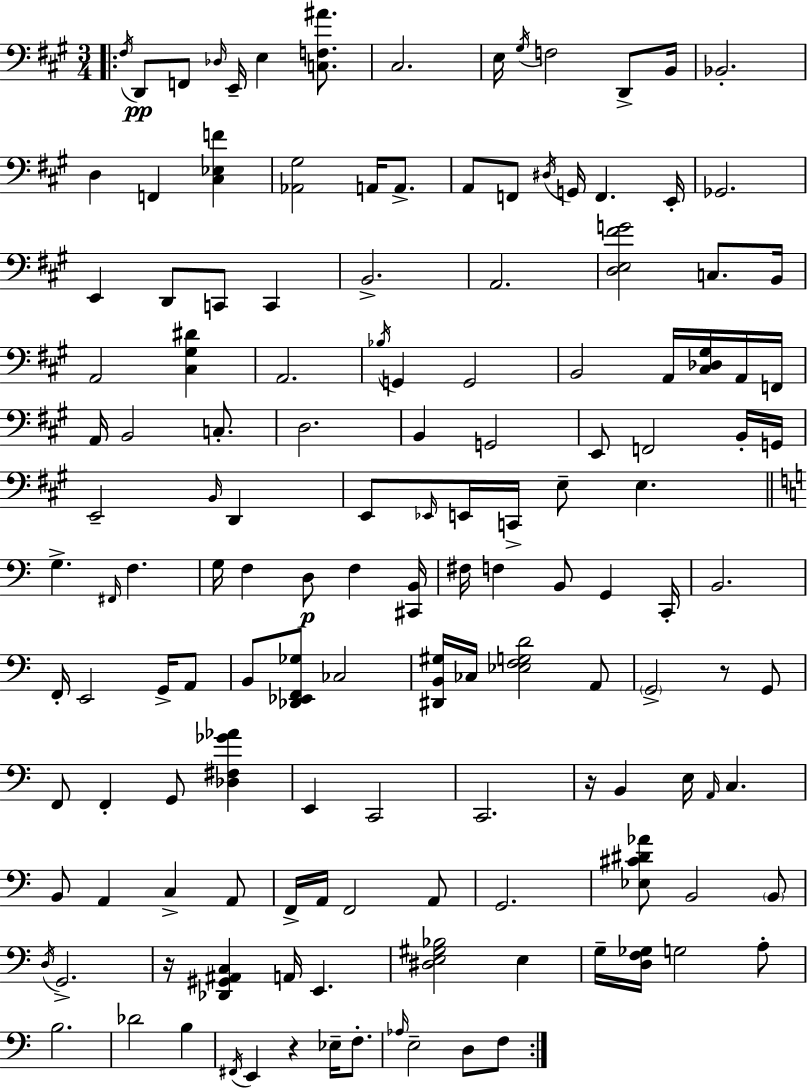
{F#3/s} D2/e F2/e {Db3/s} E2/s E3/q [C3,F3,A#4]/e. C#3/h. E3/s {G#3/s} F3/h D2/e B2/s Bb2/h. D3/q F2/q [C#3,Eb3,F4]/q [Ab2,G#3]/h A2/s A2/e. A2/e F2/e {D#3/s} G2/s F2/q. E2/s Gb2/h. E2/q D2/e C2/e C2/q B2/h. A2/h. [D3,E3,F#4,G4]/h C3/e. B2/s A2/h [C#3,G#3,D#4]/q A2/h. {Bb3/s} G2/q G2/h B2/h A2/s [C#3,Db3,G#3]/s A2/s F2/s A2/s B2/h C3/e. D3/h. B2/q G2/h E2/e F2/h B2/s G2/s E2/h {B2/s} D2/q E2/e {Eb2/s} E2/s C2/s E3/e E3/q. G3/q. {F#2/s} F3/q. G3/s F3/q D3/e F3/q [C#2,B2]/s F#3/s F3/q B2/e G2/q C2/s B2/h. F2/s E2/h G2/s A2/e B2/e [Db2,Eb2,F2,Gb3]/e Cb3/h [D#2,B2,G#3]/s Cb3/s [Eb3,F3,G3,D4]/h A2/e G2/h R/e G2/e F2/e F2/q G2/e [Db3,F#3,Gb4,Ab4]/q E2/q C2/h C2/h. R/s B2/q E3/s {A2/s} C3/q. B2/e A2/q C3/q A2/e F2/s A2/s F2/h A2/e G2/h. [Eb3,C#4,D#4,Ab4]/e B2/h B2/e {D3/s} G2/h. R/s [Db2,G#2,A#2,C3]/q A2/s E2/q. [D#3,E3,G#3,Bb3]/h E3/q G3/s [D3,F3,Gb3]/s G3/h A3/e B3/h. Db4/h B3/q {F#2/s} E2/q R/q Eb3/s F3/e. {Ab3/s} E3/h D3/e F3/e